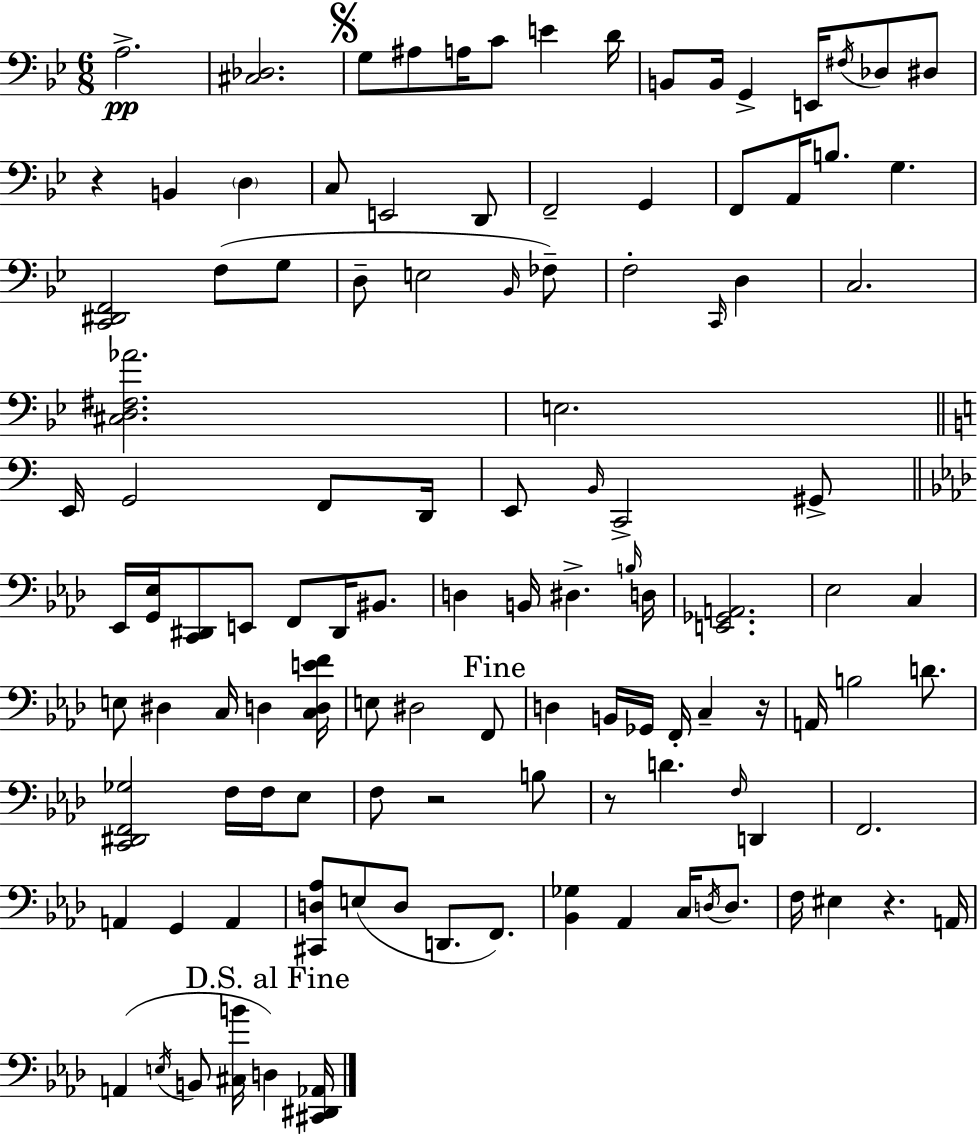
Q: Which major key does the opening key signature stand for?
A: Bb major